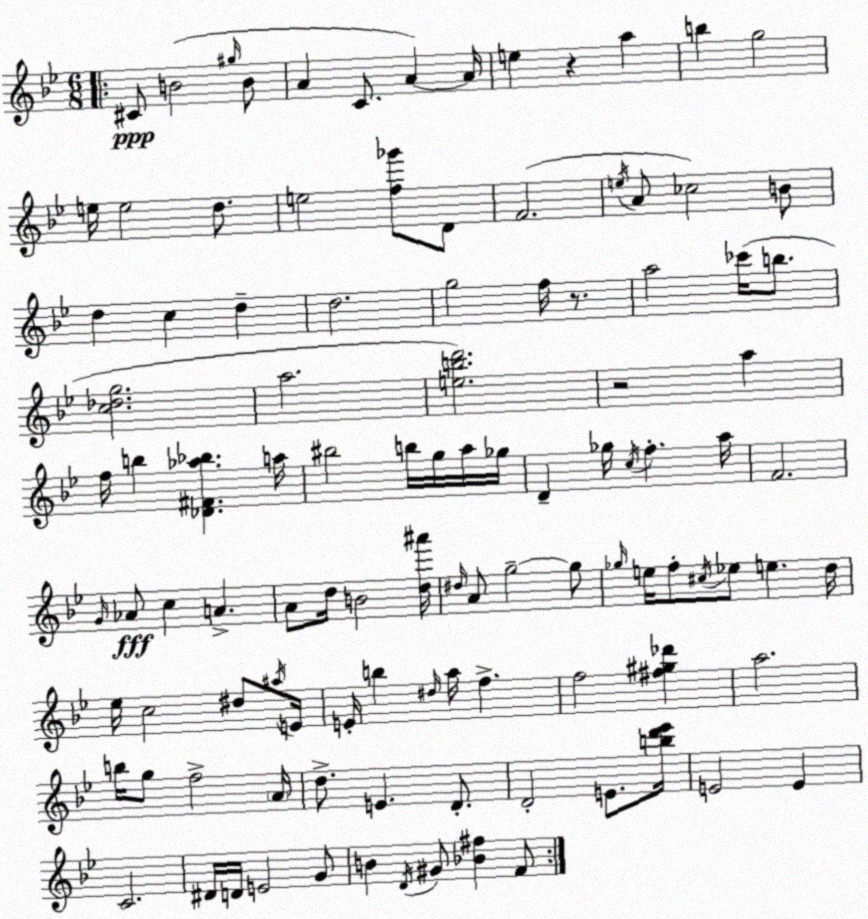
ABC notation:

X:1
T:
M:6/8
L:1/8
K:Bb
|: !ppp!^C (=B4 {^g/2} =B | A2 C3/2 A2-) A/2 | =e2 z2 a2 | =b2 g4 |
=e/2 =e4 d3/2 | =e4 [f_g'] D | (F6 | {/=e/2} A _c4) =B |
d2 c2 !tenuto!d2 | d6 | g4 f/2 z3/2 | a4 (_c'/2 =b3/2 |
[c_dg]6 | a6 | [=e=bd']6) | z4 a2 |
f/2 =b2 [_D^F_a_b]3 =a/2 | ^b4 =b/2 g/2 a/2 _g/2 | !tenuto!D2 _g/2 {/c/2} .f3 a/2 | F6 |
{G/2} !fff!_A c2 !accent!=A3 | A d/2 =B4 [d^a']/2 | {^d/2} A !tenuto!g4- g | {_g/2} =e/2 .f {/^c/2} _e =e3 d/2 |
e/2 c4 ^d {/^a/2} =E/2 | .=E/2 =b2 {^d/2} a/2 !accent!f3 | f4 [^f^g_d']2 | a6 |
=b/2 g !accent!f4 A/2 | !accent!d3/2 =E3 .D3/2 | .D4 =E3/2 [=bd'_e']/2 | =E4 =E2 |
C6 | ^D/2 =D/2 =E4 G | =B2 {/D/2} ^G [_B^f]2 =F :|